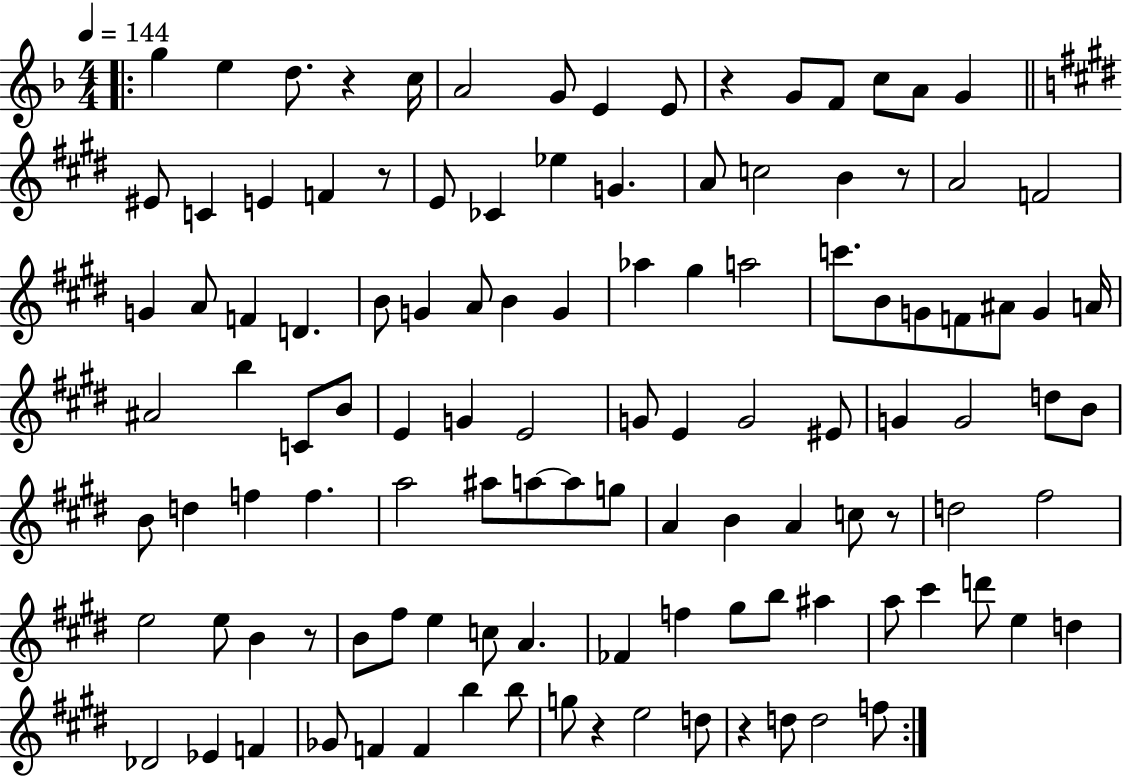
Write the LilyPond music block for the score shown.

{
  \clef treble
  \numericTimeSignature
  \time 4/4
  \key f \major
  \tempo 4 = 144
  \repeat volta 2 { \bar ".|:" g''4 e''4 d''8. r4 c''16 | a'2 g'8 e'4 e'8 | r4 g'8 f'8 c''8 a'8 g'4 | \bar "||" \break \key e \major eis'8 c'4 e'4 f'4 r8 | e'8 ces'4 ees''4 g'4. | a'8 c''2 b'4 r8 | a'2 f'2 | \break g'4 a'8 f'4 d'4. | b'8 g'4 a'8 b'4 g'4 | aes''4 gis''4 a''2 | c'''8. b'8 g'8 f'8 ais'8 g'4 a'16 | \break ais'2 b''4 c'8 b'8 | e'4 g'4 e'2 | g'8 e'4 g'2 eis'8 | g'4 g'2 d''8 b'8 | \break b'8 d''4 f''4 f''4. | a''2 ais''8 a''8~ a''8 g''8 | a'4 b'4 a'4 c''8 r8 | d''2 fis''2 | \break e''2 e''8 b'4 r8 | b'8 fis''8 e''4 c''8 a'4. | fes'4 f''4 gis''8 b''8 ais''4 | a''8 cis'''4 d'''8 e''4 d''4 | \break des'2 ees'4 f'4 | ges'8 f'4 f'4 b''4 b''8 | g''8 r4 e''2 d''8 | r4 d''8 d''2 f''8 | \break }
}